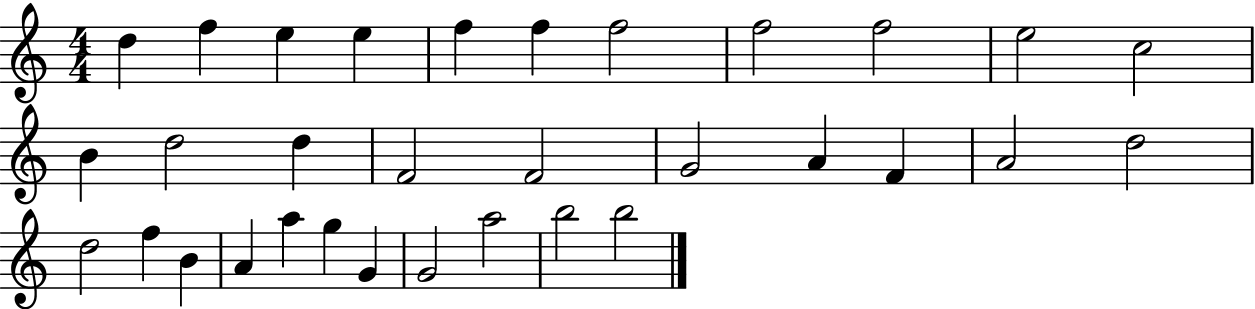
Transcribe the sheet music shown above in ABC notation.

X:1
T:
M:4/4
L:1/8
K:C
d2 f2 e2 e2 | f2 f2 f4 | f4 f4 | e4 c4 |
B2 d4 d2 | F4 F4 | G4 A2 F2 | A4 d4 |
d4 f2 B2 | A2 a2 g2 G2 | G4 a4 | b4 b4 |]